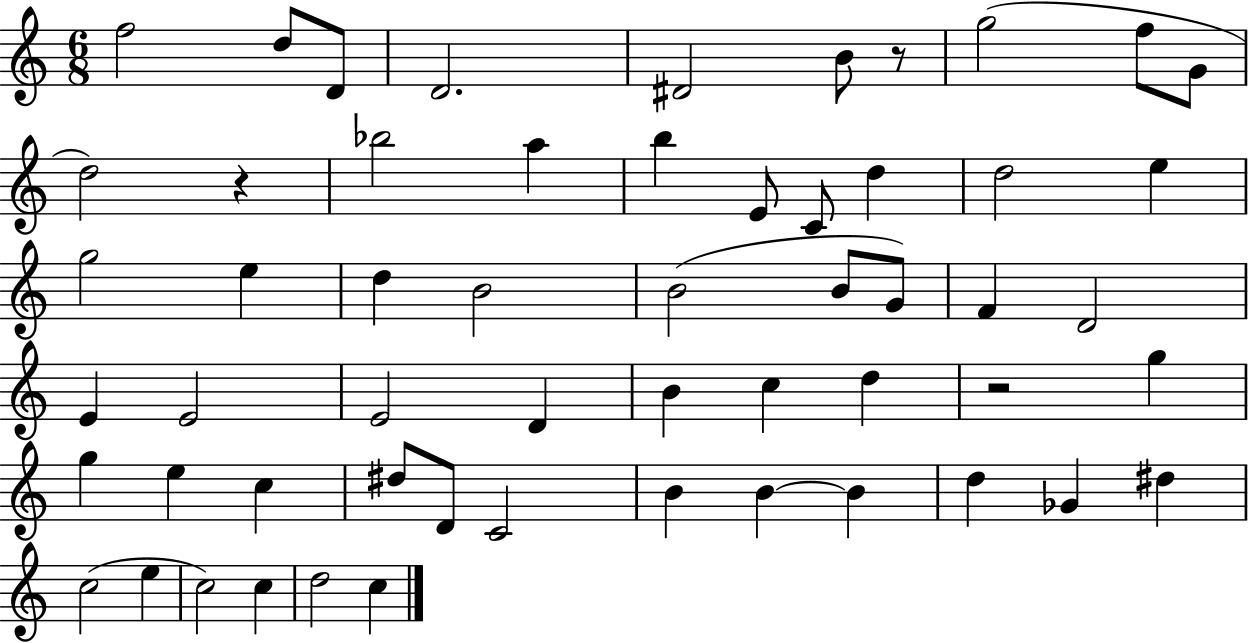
{
  \clef treble
  \numericTimeSignature
  \time 6/8
  \key c \major
  f''2 d''8 d'8 | d'2. | dis'2 b'8 r8 | g''2( f''8 g'8 | \break d''2) r4 | bes''2 a''4 | b''4 e'8 c'8 d''4 | d''2 e''4 | \break g''2 e''4 | d''4 b'2 | b'2( b'8 g'8) | f'4 d'2 | \break e'4 e'2 | e'2 d'4 | b'4 c''4 d''4 | r2 g''4 | \break g''4 e''4 c''4 | dis''8 d'8 c'2 | b'4 b'4~ b'4 | d''4 ges'4 dis''4 | \break c''2( e''4 | c''2) c''4 | d''2 c''4 | \bar "|."
}